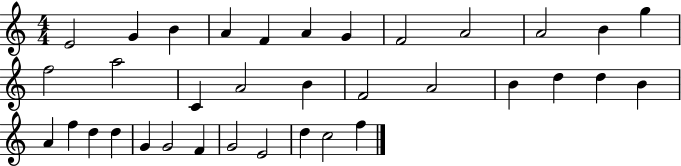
{
  \clef treble
  \numericTimeSignature
  \time 4/4
  \key c \major
  e'2 g'4 b'4 | a'4 f'4 a'4 g'4 | f'2 a'2 | a'2 b'4 g''4 | \break f''2 a''2 | c'4 a'2 b'4 | f'2 a'2 | b'4 d''4 d''4 b'4 | \break a'4 f''4 d''4 d''4 | g'4 g'2 f'4 | g'2 e'2 | d''4 c''2 f''4 | \break \bar "|."
}